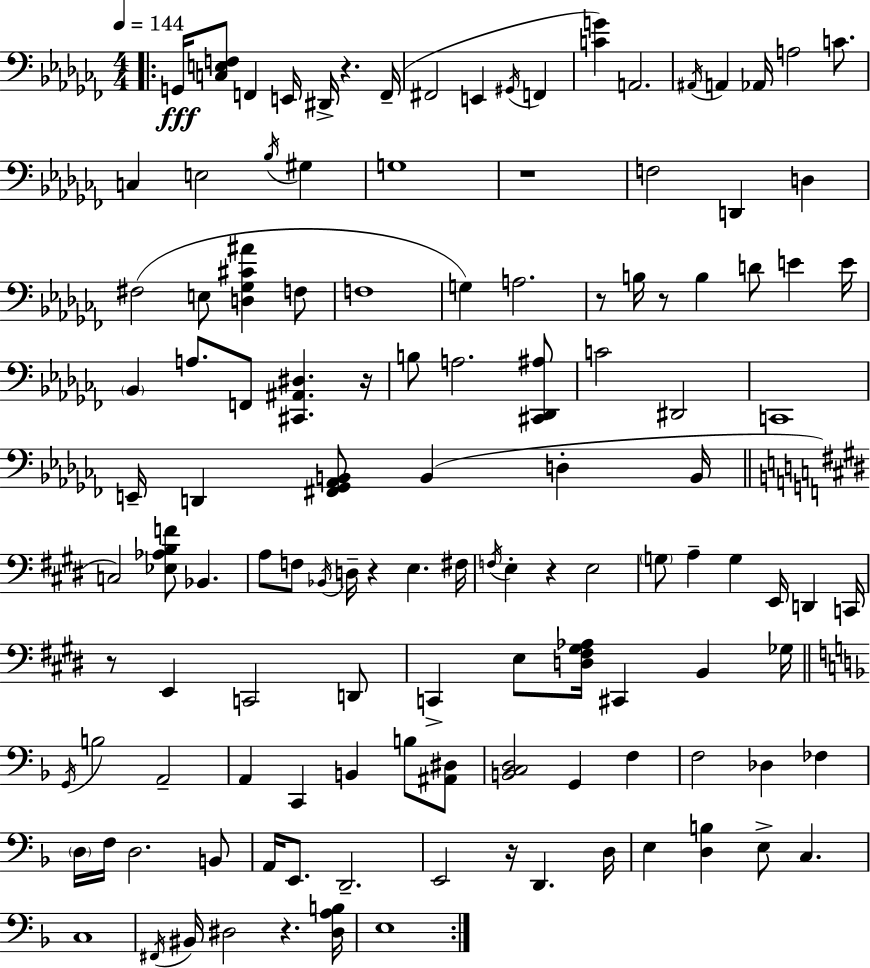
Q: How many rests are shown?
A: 10